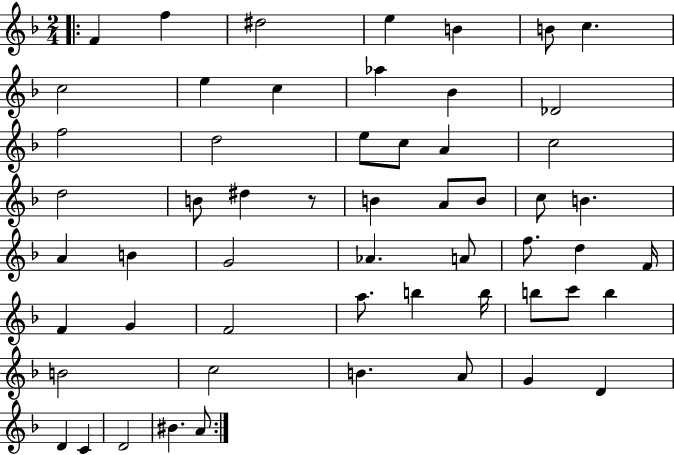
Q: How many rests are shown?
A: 1